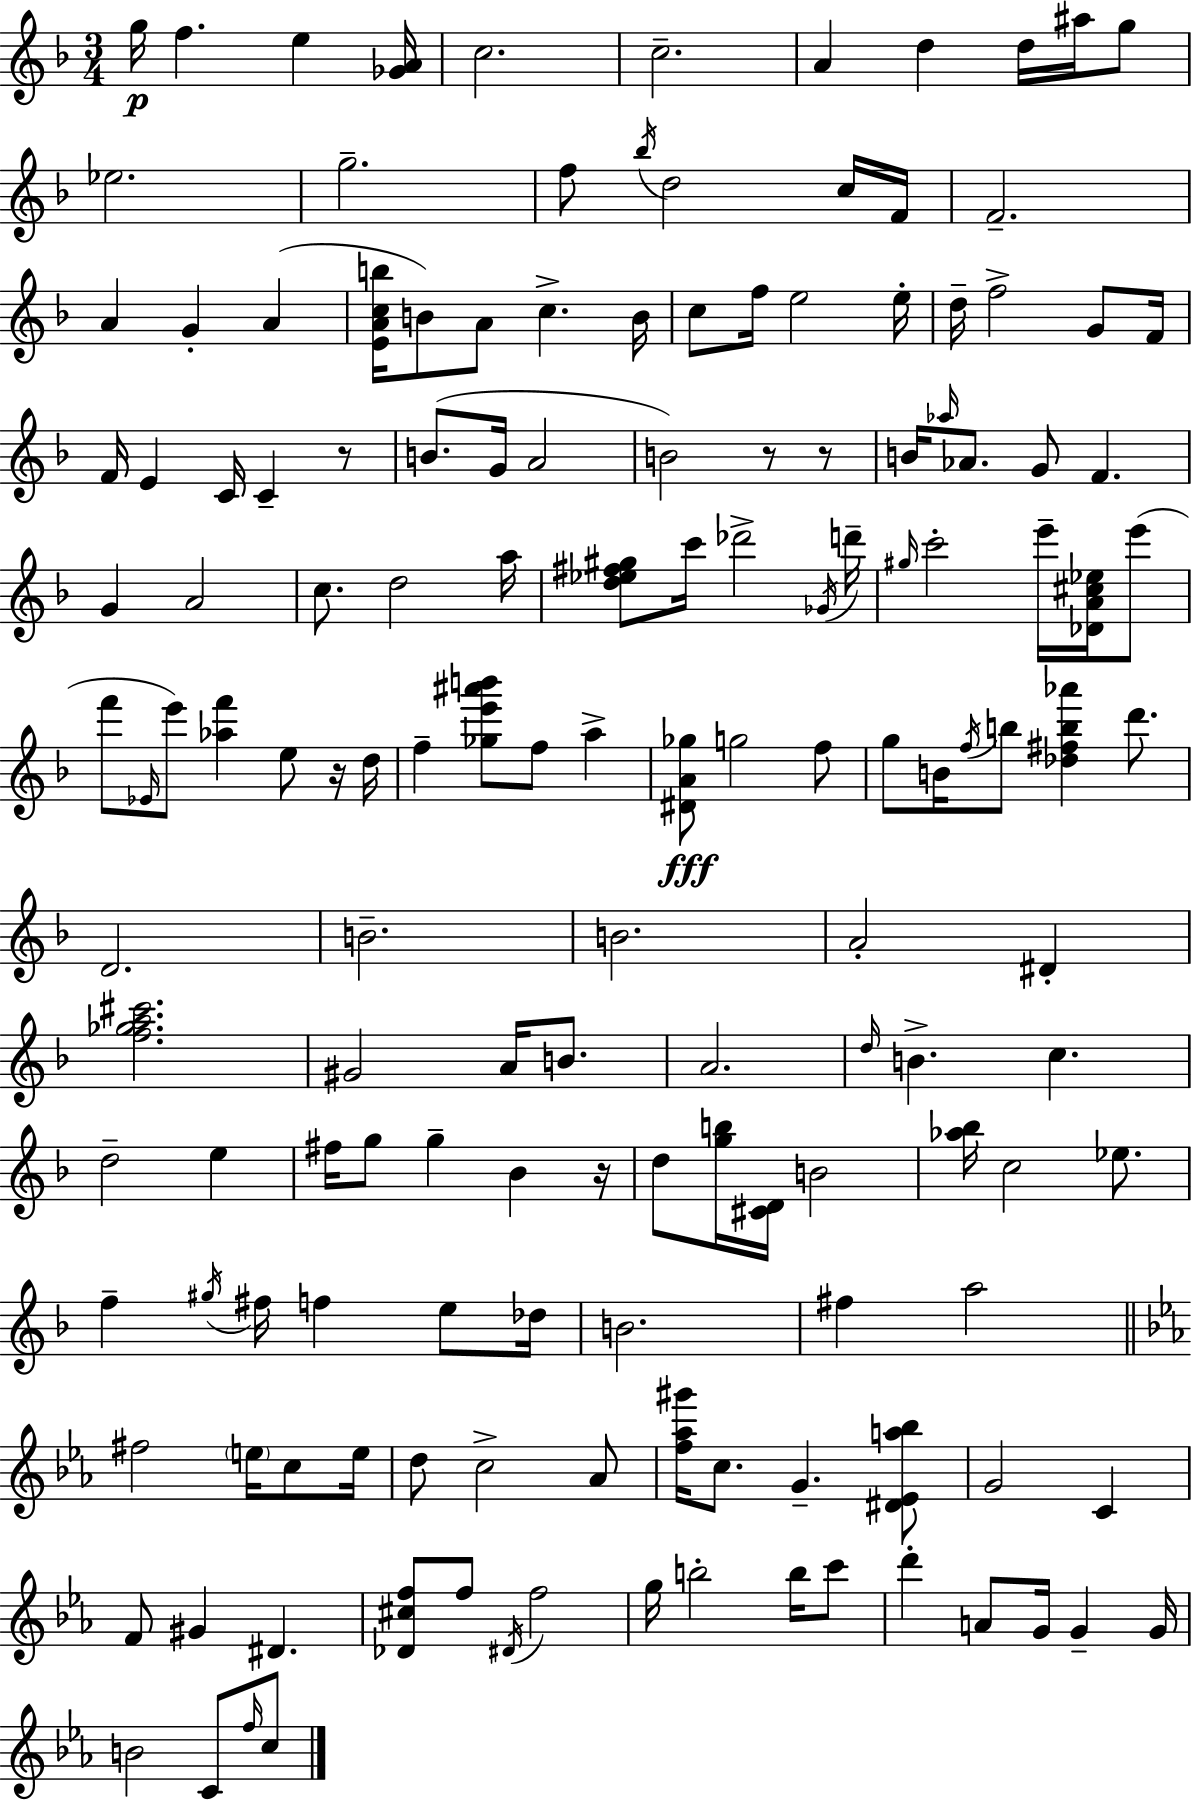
{
  \clef treble
  \numericTimeSignature
  \time 3/4
  \key d \minor
  g''16\p f''4. e''4 <ges' a'>16 | c''2. | c''2.-- | a'4 d''4 d''16 ais''16 g''8 | \break ees''2. | g''2.-- | f''8 \acciaccatura { bes''16 } d''2 c''16 f'16 | f'2.-- | \break a'4 g'4-. a'4( | <e' a' c'' b''>16 b'8) a'8 c''4.-> b'16 | c''8 f''16 e''2 e''16-. | d''16-- f''2-> g'8 f'16 | \break f'16 e'4 c'16 c'4-- r8 | b'8.( g'16 a'2 | b'2) r8 r8 | b'16 \grace { aes''16 } aes'8. g'8 f'4. | \break g'4 a'2 | c''8. d''2 a''16 | <d'' ees'' fis'' gis''>8 c'''16 des'''2-> \acciaccatura { ges'16 } d'''16-- | \grace { gis''16 } c'''2-. e'''16-- <des' a' cis'' ees''>16 e'''8( | \break f'''8 \grace { ees'16 } e'''8) <aes'' f'''>4 e''8 r16 d''16 | f''4-- <ges'' e''' ais''' b'''>8 f''8 a''4-> | <dis' a' ges''>8\fff g''2 f''8 | g''8 b'16 \acciaccatura { f''16 } b''8 <des'' fis'' b'' aes'''>4 d'''8. | \break d'2. | b'2.-- | b'2. | a'2-. dis'4-. | \break <f'' ges'' a'' cis'''>2. | gis'2 a'16 b'8. | a'2. | \grace { d''16 } b'4.-> c''4. | \break d''2-- e''4 | fis''16 g''8 g''4-- bes'4 r16 | d''8 <g'' b''>16 <cis' d'>16 b'2 | <aes'' bes''>16 c''2 ees''8. | \break f''4-- \acciaccatura { gis''16 } fis''16 f''4 e''8 des''16 | b'2. | fis''4 a''2 | \bar "||" \break \key ees \major fis''2 \parenthesize e''16 c''8 e''16 | d''8 c''2-> aes'8 | <f'' aes'' gis'''>16 c''8. g'4.-- <dis' ees' a'' bes''>8 | g'2 c'4 | \break f'8 gis'4 dis'4. | <des' cis'' f''>8 f''8 \acciaccatura { dis'16 } f''2 | g''16 b''2-. b''16 c'''8 | d'''4-. a'8 g'16 g'4-- g'16 | \break b'2 c'8 \grace { f''16 } c''8 | \bar "|."
}